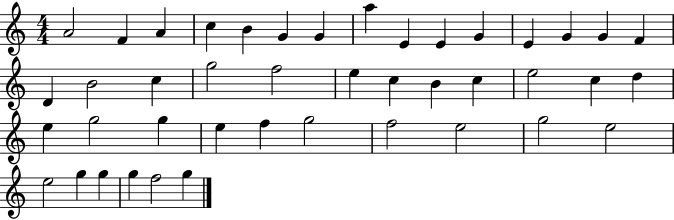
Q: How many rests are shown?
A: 0